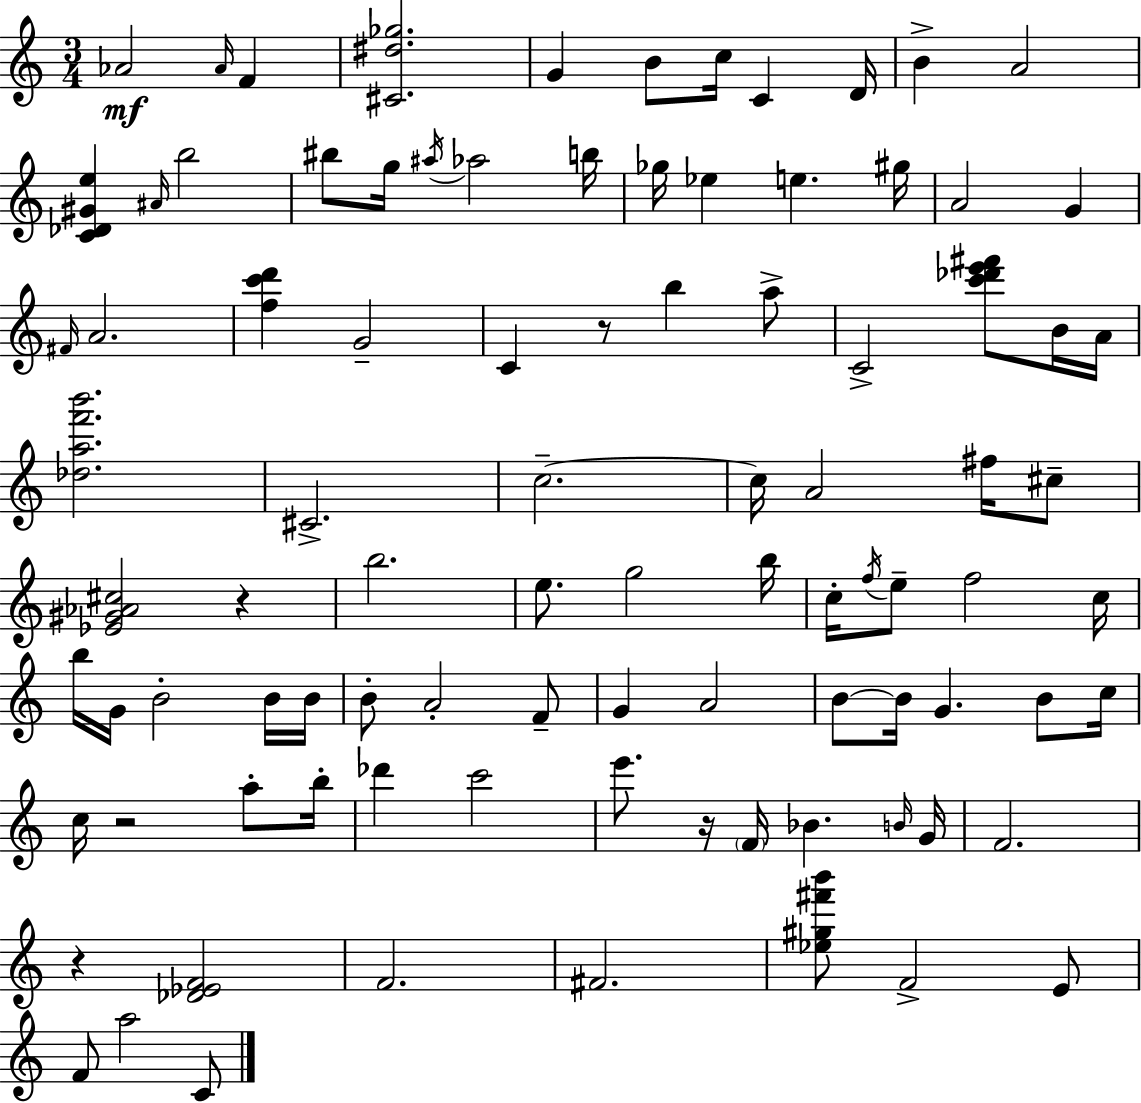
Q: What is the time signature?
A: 3/4